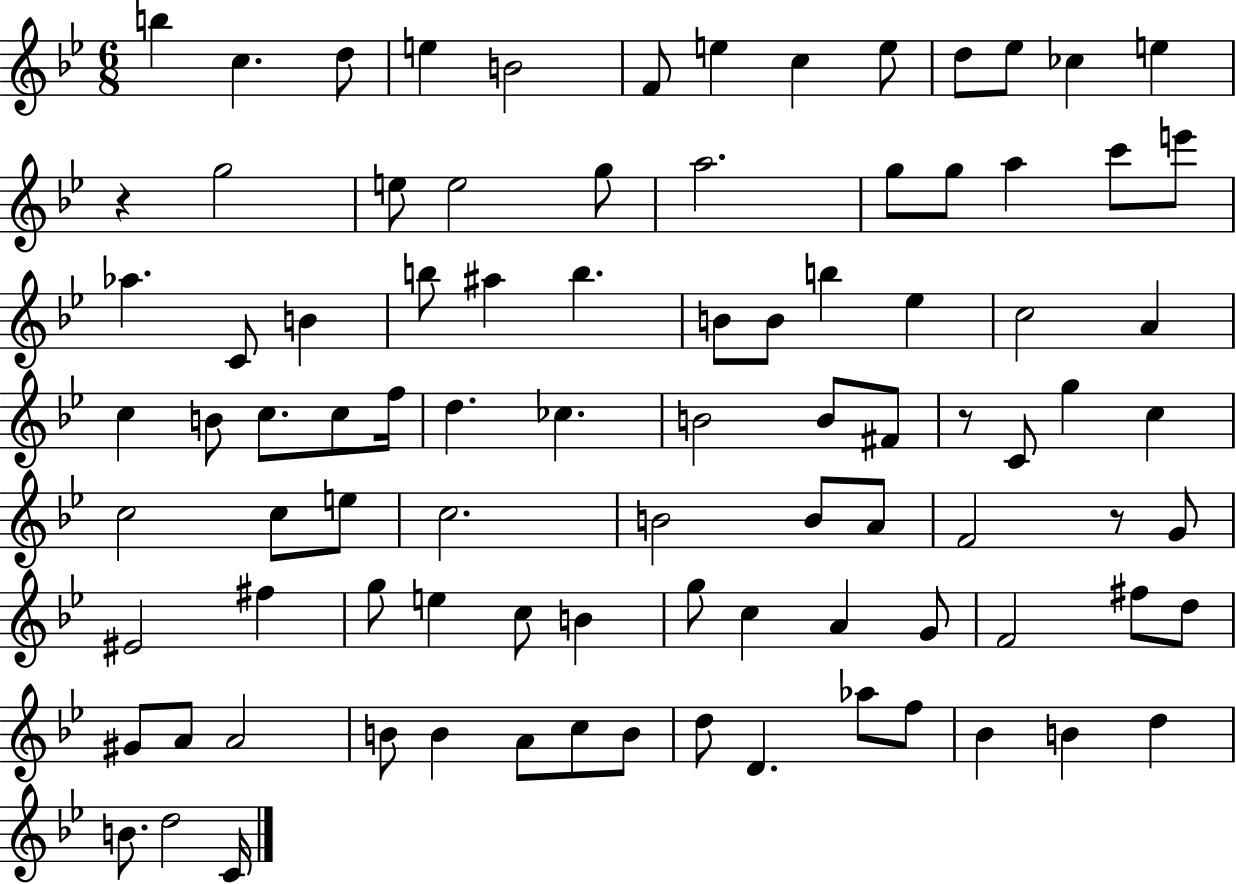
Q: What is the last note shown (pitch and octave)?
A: C4